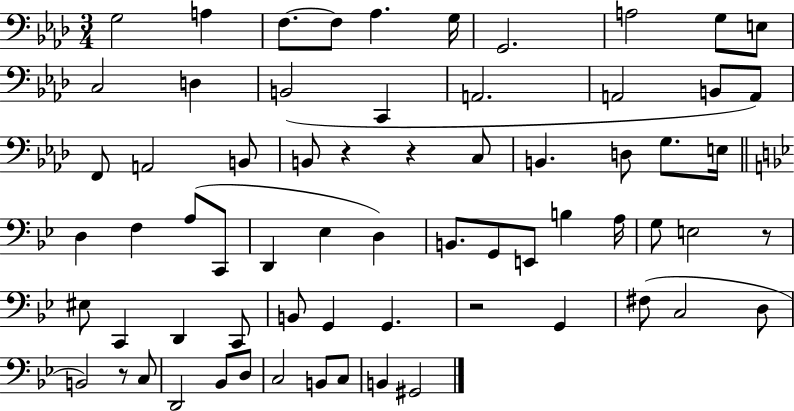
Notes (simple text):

G3/h A3/q F3/e. F3/e Ab3/q. G3/s G2/h. A3/h G3/e E3/e C3/h D3/q B2/h C2/q A2/h. A2/h B2/e A2/e F2/e A2/h B2/e B2/e R/q R/q C3/e B2/q. D3/e G3/e. E3/s D3/q F3/q A3/e C2/e D2/q Eb3/q D3/q B2/e. G2/e E2/e B3/q A3/s G3/e E3/h R/e E#3/e C2/q D2/q C2/e B2/e G2/q G2/q. R/h G2/q F#3/e C3/h D3/e B2/h R/e C3/e D2/h Bb2/e D3/e C3/h B2/e C3/e B2/q G#2/h